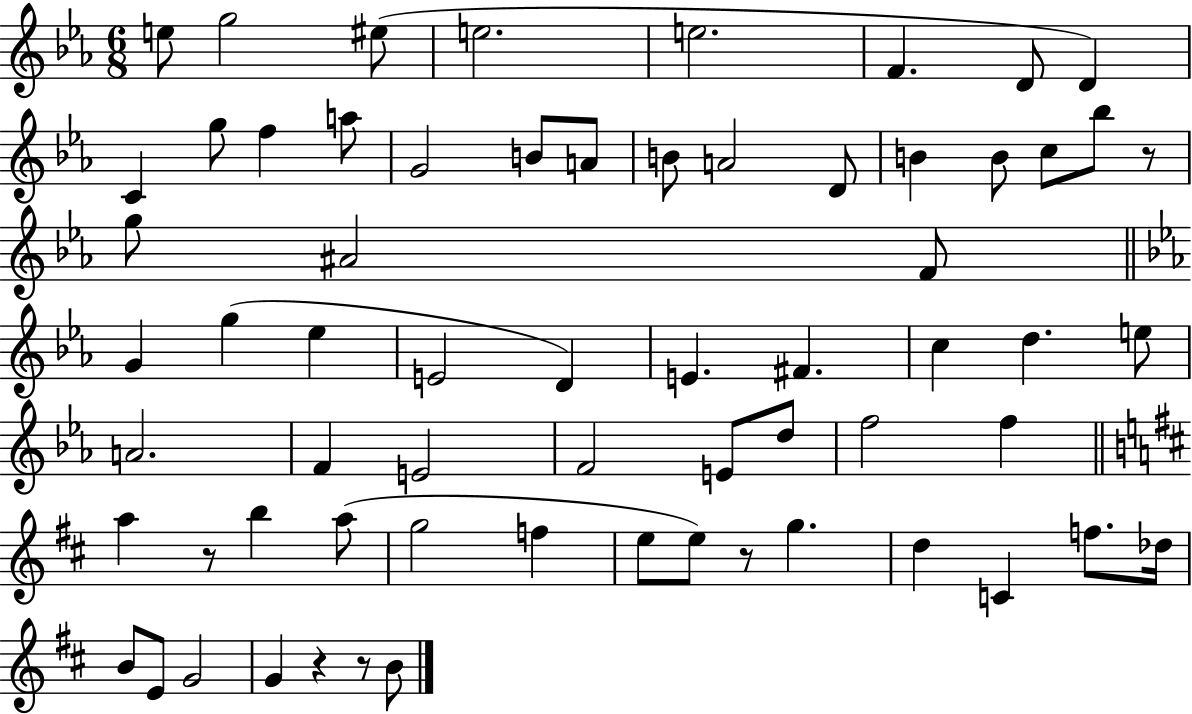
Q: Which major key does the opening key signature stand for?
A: Eb major